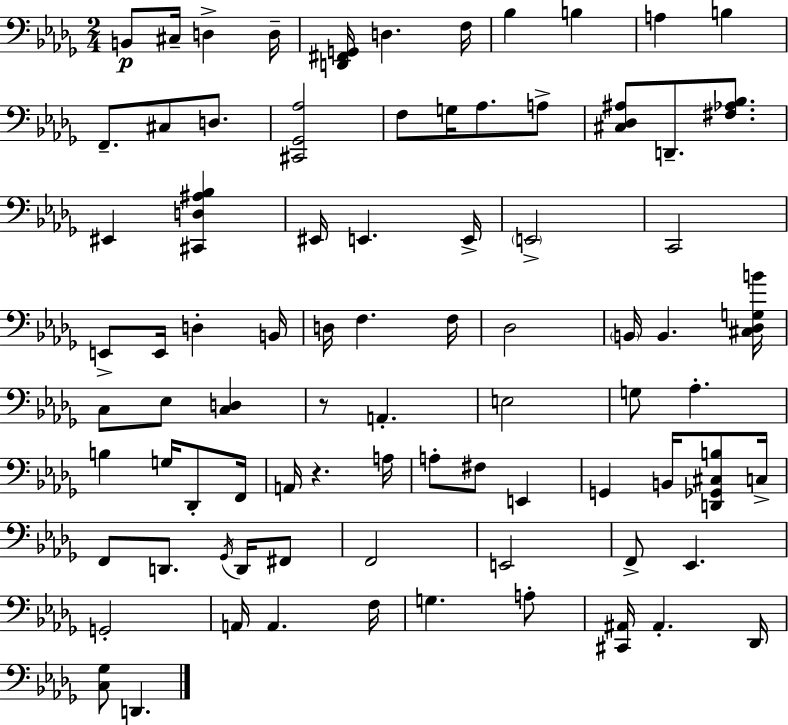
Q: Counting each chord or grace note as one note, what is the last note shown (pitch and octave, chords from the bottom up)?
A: D2